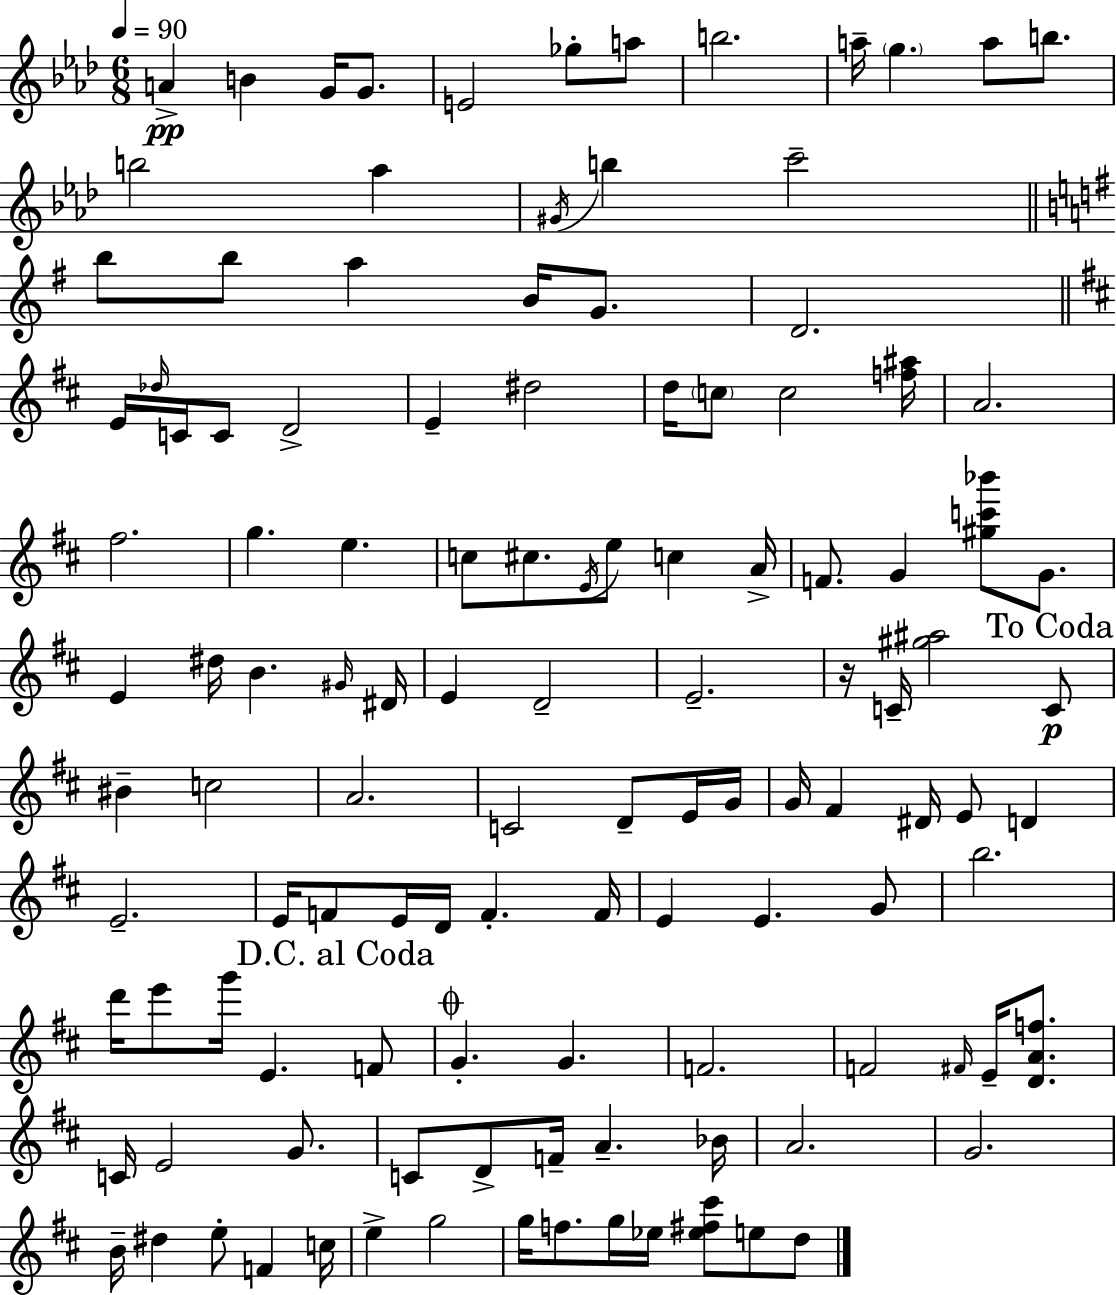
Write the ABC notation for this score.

X:1
T:
M:6/8
L:1/8
Q:1/4=90
K:Fm
!pp!!accent!=A2 =B2 G/2 G3/2 | =E4 ._g =a | =b6 | !tenuto!=a/2 g3 =a =b3/2 |
=b4 a2 | {/^G/2} =b2 !tenuto!c'4 ||
K:Em
b b a2 B/2 G3/2 | D6 ||
K:Bm
E/2 {_d/2} =C/2 =C !accent!=D4 | !tenuto!E2 ^d4 | d/2 =c =c4 [=f^a]/2 | A6 |
f6 | g3 e3 | =c ^c3/2 {/E/2} e =c2 !accent!A/2 | =F3/2 G2 [^g=c'_b'] =G3/2 |
E2 ^d/2 B3 {^G/2} ^D/2 | E2 !tenuto!D4 | !tenuto!E6 | z/2 !tenuto!=C/2 [^g^a]4 !p!=C "^To Coda"|
!tenuto!^B2 =c4 | A6 | =C4 !tenuto!D E/2 G/2 | G/2 F2 ^D/2 E =D2 |
!tenuto!E6 | E/2 =F E/2 D/2 .=F3 =F/2 | E2 E3 G | b6 |
d'/2 e' g'/2 E3 =F "^D.C. al Coda"| !coda!.G3 G3 | =F6 | =F4 {^F/2} !tenuto!E/2 [DA=f]3/2 |
=C/2 E4 G3/2 | =C !accent!D !tenuto!=F/2 !tenuto!A3 _B/2 | A6 | G6 |
!tenuto!B/2 ^d2 .e =F2 =c/2 | !accent!e2 g4 | g/2 =f3/2 g/2 _e/2 [_e^fc'] =e d |]